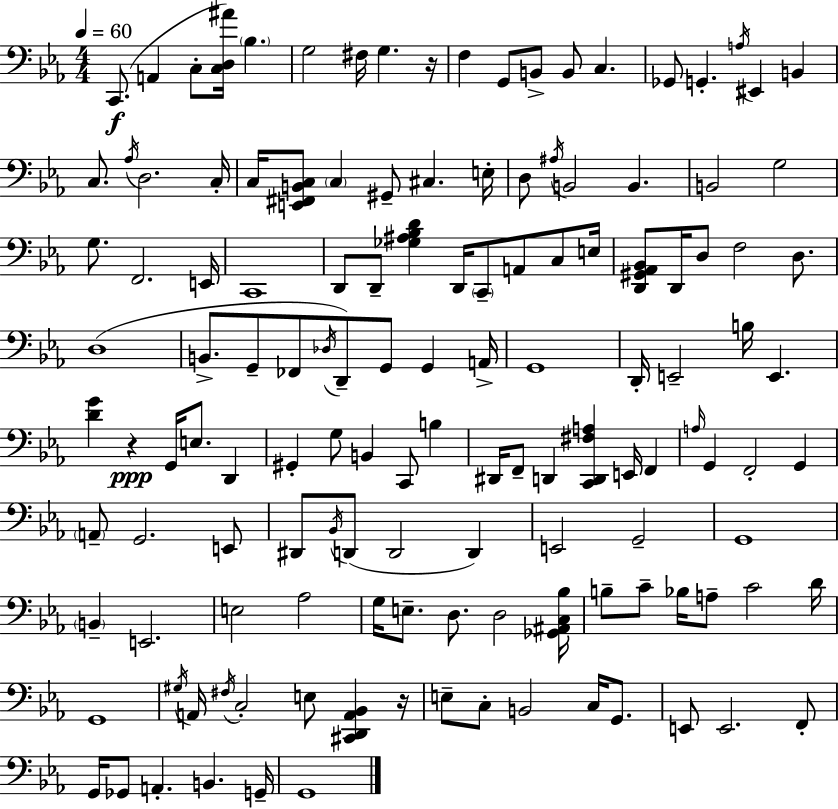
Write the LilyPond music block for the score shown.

{
  \clef bass
  \numericTimeSignature
  \time 4/4
  \key c \minor
  \tempo 4 = 60
  c,8.(\f a,4 c8-. <c d ais'>16) \parenthesize bes4. | g2 fis16 g4. r16 | f4 g,8 b,8-> b,8 c4. | ges,8 g,4.-. \acciaccatura { a16 } eis,4 b,4 | \break c8. \acciaccatura { aes16 } d2. c16-. | c16 <e, fis, b, c>8 \parenthesize c4 gis,8-- cis4. e16-. | d8 \acciaccatura { ais16 } b,2 b,4. | b,2 g2 | \break g8. f,2. e,16 | c,1 | d,8 d,8-- <ges ais bes d'>4 d,16 \parenthesize c,8-- a,8 c8 e16 | <d, gis, aes, bes,>8 d,16 d8 f2 d8. | \break d1( | b,8.-> g,8-- fes,8 \acciaccatura { des16 }) d,8-- g,8 g,4 a,16-> | g,1 | d,16-. e,2-- b16 e,4. | \break <d' g'>4 r4\ppp g,16 e8. d,4 | gis,4-. g8 b,4 c,8 b4 | dis,16 f,8-- d,4 <c, d, fis a>4 e,16 f,4 | \grace { a16 } g,4 f,2-. g,4 | \break \parenthesize a,8-- g,2. e,8 | dis,8 \acciaccatura { bes,16 }( d,8 d,2 d,4) | e,2 g,2-- | g,1 | \break \parenthesize b,4-- e,2. | e2 aes2 | g16 e8.-- d8. d2 <ges, ais, c bes>16 | b8-- c'8-- bes16 a8-- c'2 d'16 | \break g,1 | \acciaccatura { gis16 } a,16 \acciaccatura { fis16 } c2-. e8 <cis, d, a, bes,>4 r16 | e8-- c8-. b,2 c16 g,8. | e,8 e,2. f,8-. | \break g,16 ges,8 a,4.-. b,4. g,16-- | g,1 | \bar "|."
}